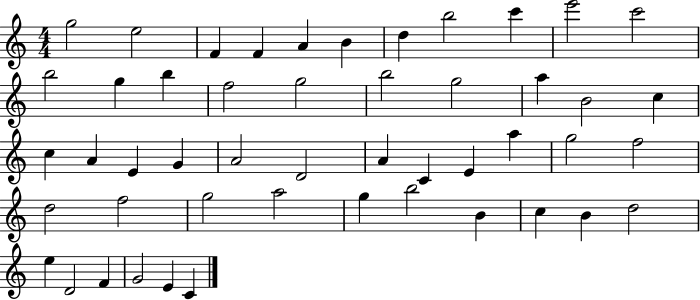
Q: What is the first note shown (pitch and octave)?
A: G5